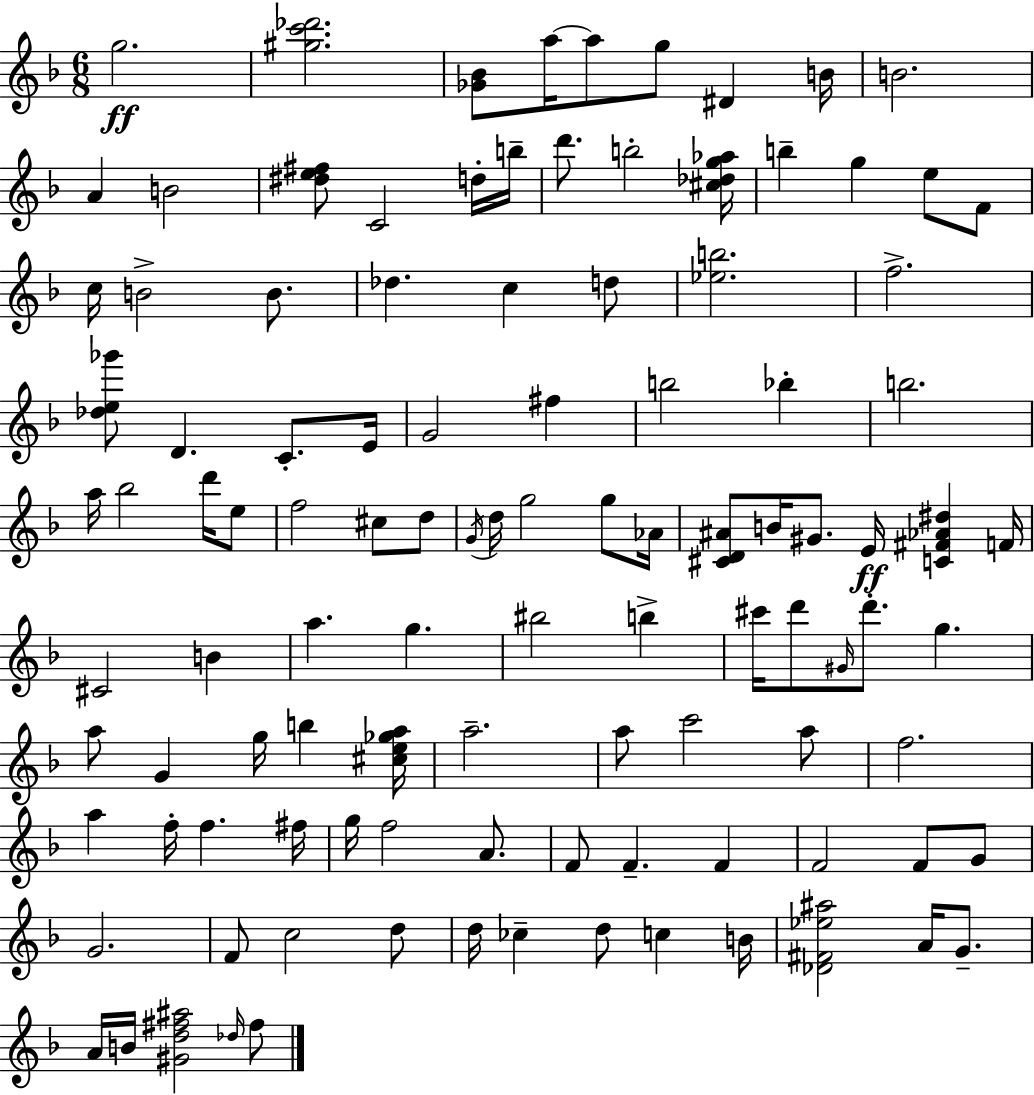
G5/h. [G#5,C6,Db6]/h. [Gb4,Bb4]/e A5/s A5/e G5/e D#4/q B4/s B4/h. A4/q B4/h [D#5,E5,F#5]/e C4/h D5/s B5/s D6/e. B5/h [C#5,Db5,G5,Ab5]/s B5/q G5/q E5/e F4/e C5/s B4/h B4/e. Db5/q. C5/q D5/e [Eb5,B5]/h. F5/h. [Db5,E5,Gb6]/e D4/q. C4/e. E4/s G4/h F#5/q B5/h Bb5/q B5/h. A5/s Bb5/h D6/s E5/e F5/h C#5/e D5/e {G4/s} D5/s G5/h G5/e Ab4/s [C#4,D4,A#4]/e B4/s G#4/e. E4/s [C4,F#4,Ab4,D#5]/q F4/s C#4/h B4/q A5/q. G5/q. B#5/h B5/q C#6/s D6/e {G#4/s} D6/e. G5/q. A5/e G4/q G5/s B5/q [C#5,E5,Gb5,A5]/s A5/h. A5/e C6/h A5/e F5/h. A5/q F5/s F5/q. F#5/s G5/s F5/h A4/e. F4/e F4/q. F4/q F4/h F4/e G4/e G4/h. F4/e C5/h D5/e D5/s Cb5/q D5/e C5/q B4/s [Db4,F#4,Eb5,A#5]/h A4/s G4/e. A4/s B4/s [G#4,D5,F#5,A#5]/h {Db5/s} F#5/e